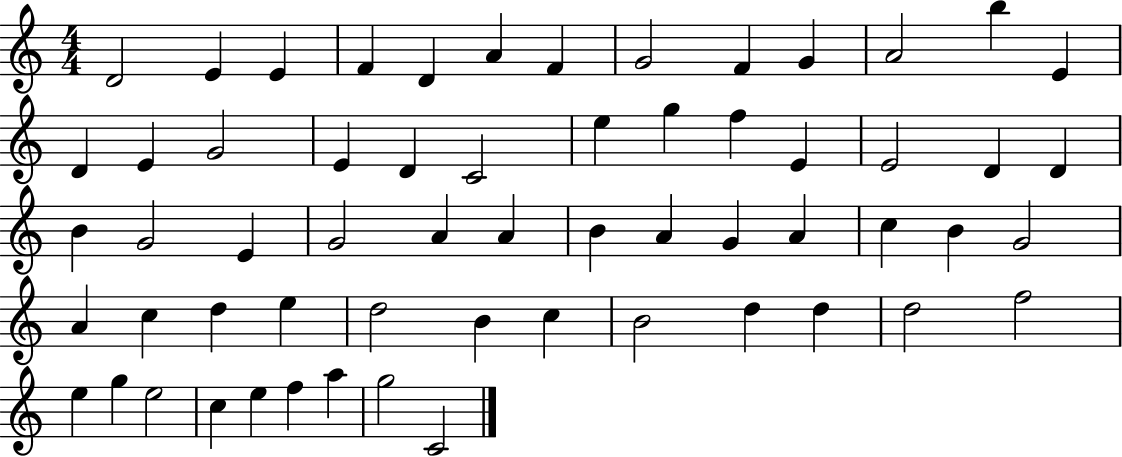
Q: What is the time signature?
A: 4/4